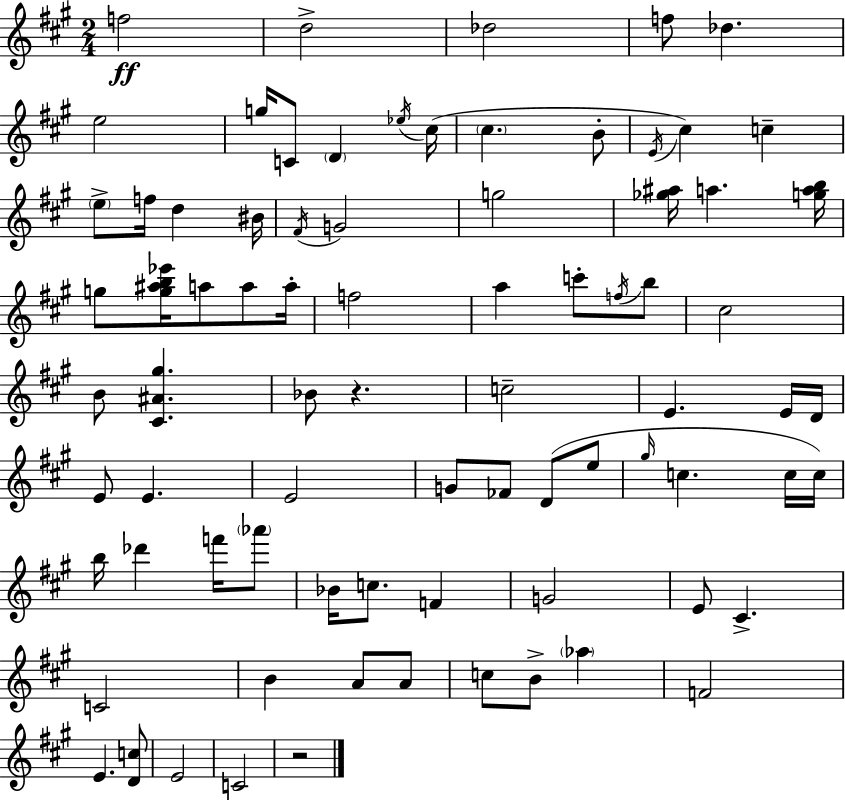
X:1
T:
M:2/4
L:1/8
K:A
!ff!=f4 | !accent!d4 | _d4 | =f _d3 |
e4 | =g/2 =C D2 {/_e/2} (^c/2 | c3 .B | {/E/2} c2) !tenuto!=c2 |
!accent!e =f/2 d2 ^B/2 | {/F/2} =G4 | =g4 | [_g^a]/2 =a3 [=g=ab]/2 |
=g [=g^ab_e']/2 =a =a .=a/2 | =f4 | a2 .=c' {/=f/2} b | c4 |
B [C^Ag]3 | _B z3 | !tenuto!=c4 | E3 E/2 D/2 |
E E3 | E4 | =G _F (D e | {g/2} =c3 =c/2 =c/2) |
b/2 _d'2 =f'/2 _a' | _B/2 =c3/2 =F2 | =G4 | E !accent!C3 |
=C4 | B2 A A | =c !accent!B _a2 | =F4 |
E3 [D=c] | E4 | =C4 | z4 |]